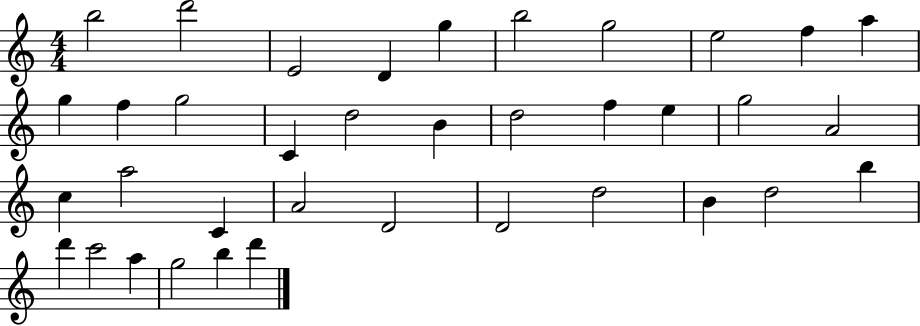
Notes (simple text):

B5/h D6/h E4/h D4/q G5/q B5/h G5/h E5/h F5/q A5/q G5/q F5/q G5/h C4/q D5/h B4/q D5/h F5/q E5/q G5/h A4/h C5/q A5/h C4/q A4/h D4/h D4/h D5/h B4/q D5/h B5/q D6/q C6/h A5/q G5/h B5/q D6/q